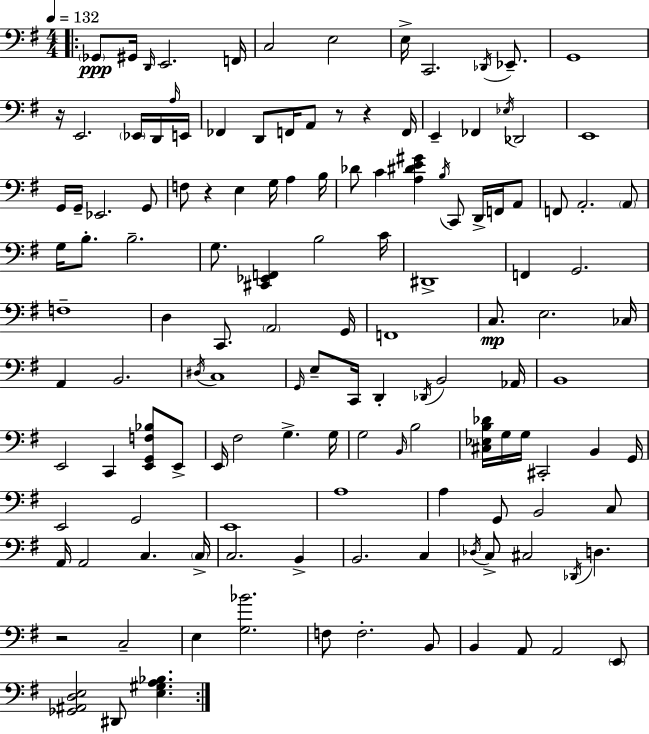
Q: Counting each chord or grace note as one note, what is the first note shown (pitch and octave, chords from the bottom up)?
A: Gb2